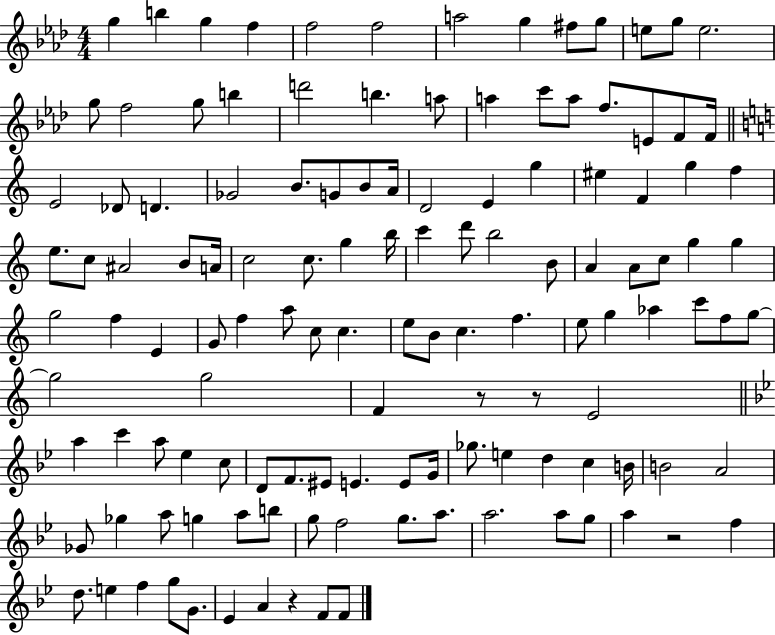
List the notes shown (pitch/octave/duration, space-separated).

G5/q B5/q G5/q F5/q F5/h F5/h A5/h G5/q F#5/e G5/e E5/e G5/e E5/h. G5/e F5/h G5/e B5/q D6/h B5/q. A5/e A5/q C6/e A5/e F5/e. E4/e F4/e F4/s E4/h Db4/e D4/q. Gb4/h B4/e. G4/e B4/e A4/s D4/h E4/q G5/q E#5/q F4/q G5/q F5/q E5/e. C5/e A#4/h B4/e A4/s C5/h C5/e. G5/q B5/s C6/q D6/e B5/h B4/e A4/q A4/e C5/e G5/q G5/q G5/h F5/q E4/q G4/e F5/q A5/e C5/e C5/q. E5/e B4/e C5/q. F5/q. E5/e G5/q Ab5/q C6/e F5/e G5/e G5/h G5/h F4/q R/e R/e E4/h A5/q C6/q A5/e Eb5/q C5/e D4/e F4/e. E#4/e E4/q. E4/e G4/s Gb5/e. E5/q D5/q C5/q B4/s B4/h A4/h Gb4/e Gb5/q A5/e G5/q A5/e B5/e G5/e F5/h G5/e. A5/e. A5/h. A5/e G5/e A5/q R/h F5/q D5/e. E5/q F5/q G5/e G4/e. Eb4/q A4/q R/q F4/e F4/e